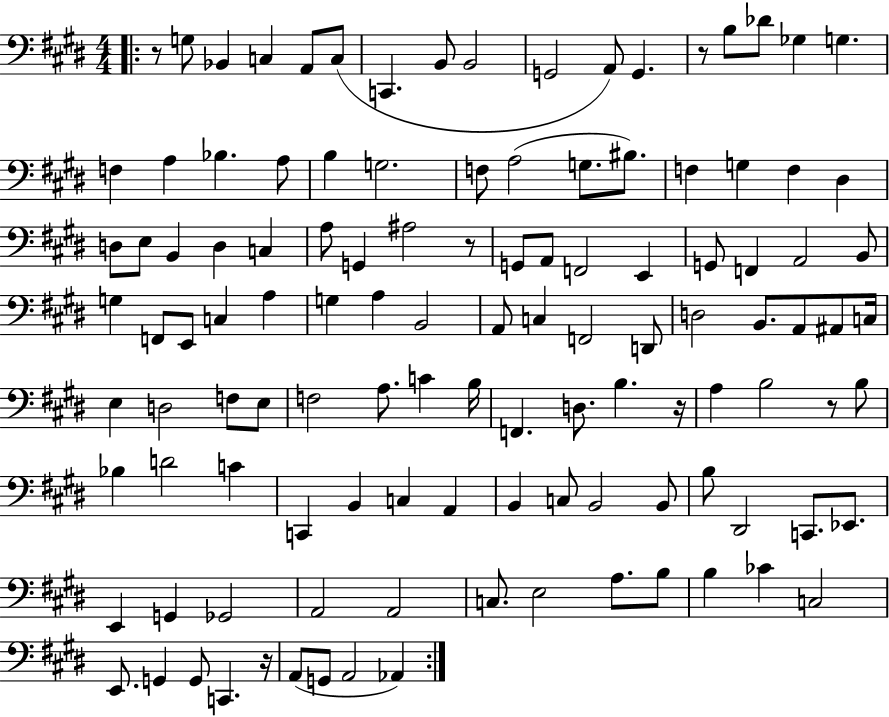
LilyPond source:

{
  \clef bass
  \numericTimeSignature
  \time 4/4
  \key e \major
  \repeat volta 2 { \bar ".|:" r8 g8 bes,4 c4 a,8 c8( | c,4. b,8 b,2 | g,2 a,8) g,4. | r8 b8 des'8 ges4 g4. | \break f4 a4 bes4. a8 | b4 g2. | f8 a2( g8. bis8.) | f4 g4 f4 dis4 | \break d8 e8 b,4 d4 c4 | a8 g,4 ais2 r8 | g,8 a,8 f,2 e,4 | g,8 f,4 a,2 b,8 | \break g4 f,8 e,8 c4 a4 | g4 a4 b,2 | a,8 c4 f,2 d,8 | d2 b,8. a,8 ais,8 c16 | \break e4 d2 f8 e8 | f2 a8. c'4 b16 | f,4. d8. b4. r16 | a4 b2 r8 b8 | \break bes4 d'2 c'4 | c,4 b,4 c4 a,4 | b,4 c8 b,2 b,8 | b8 dis,2 c,8. ees,8. | \break e,4 g,4 ges,2 | a,2 a,2 | c8. e2 a8. b8 | b4 ces'4 c2 | \break e,8. g,4 g,8 c,4. r16 | a,8( g,8 a,2 aes,4) | }
}